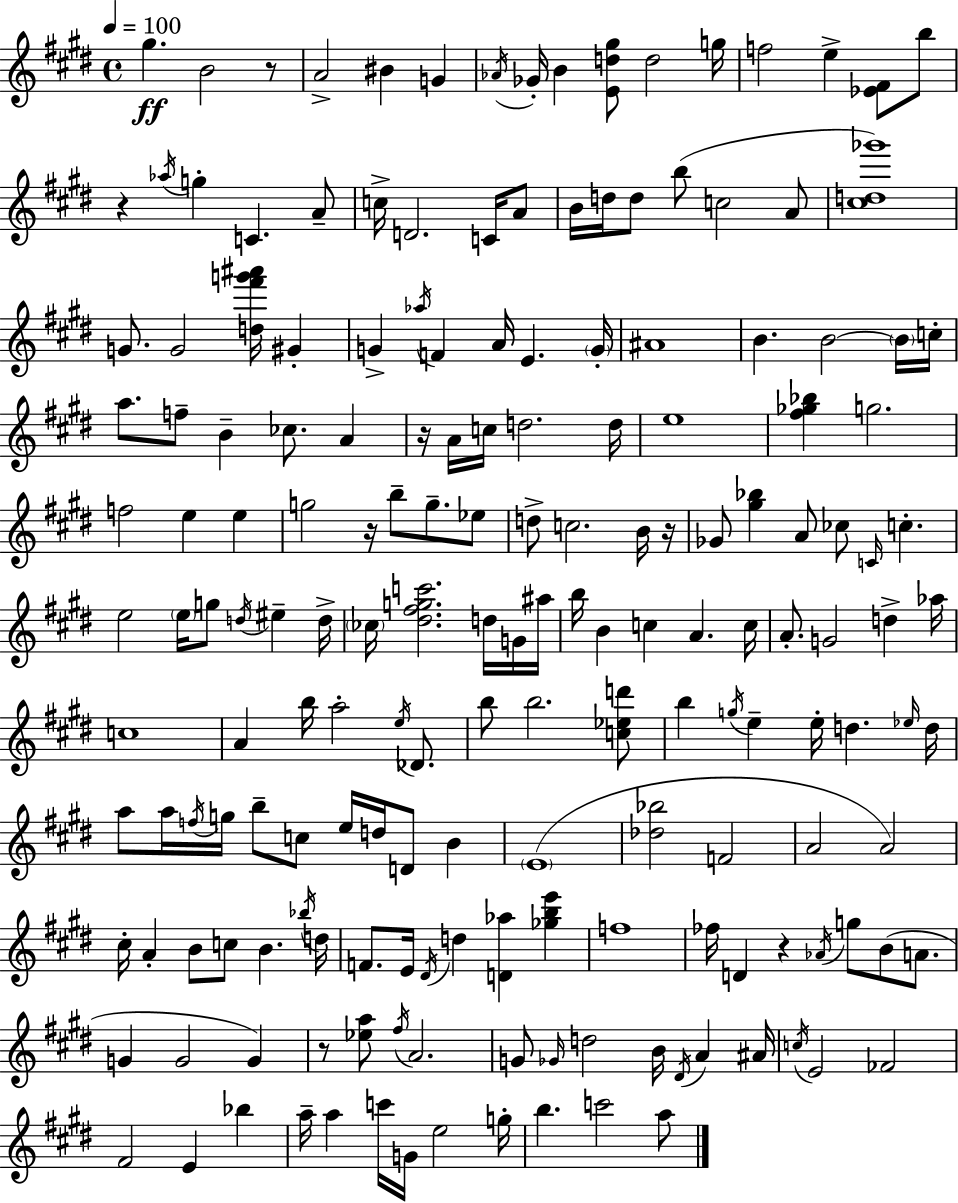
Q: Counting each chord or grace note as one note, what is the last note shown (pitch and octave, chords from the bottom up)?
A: A5